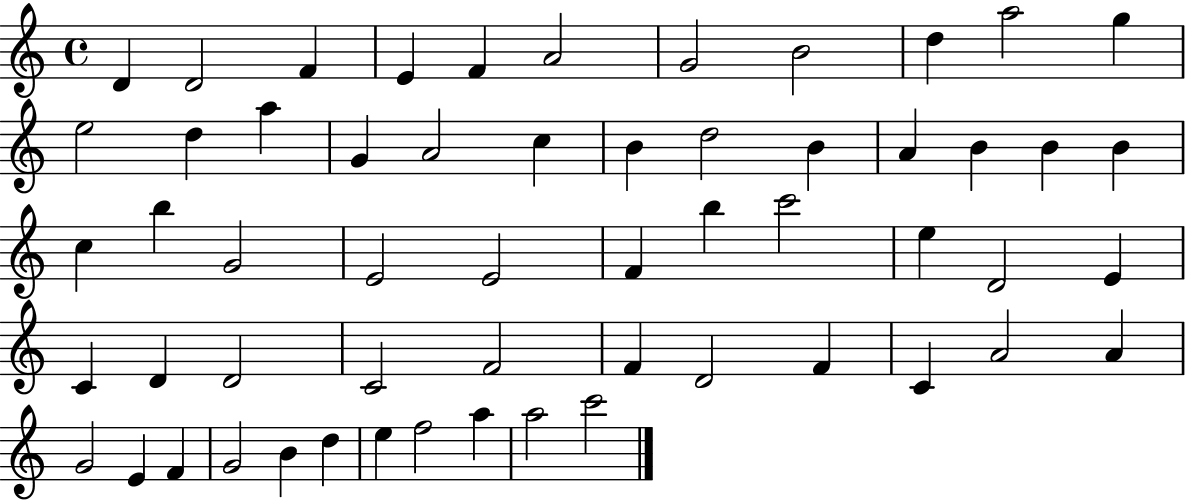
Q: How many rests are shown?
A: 0